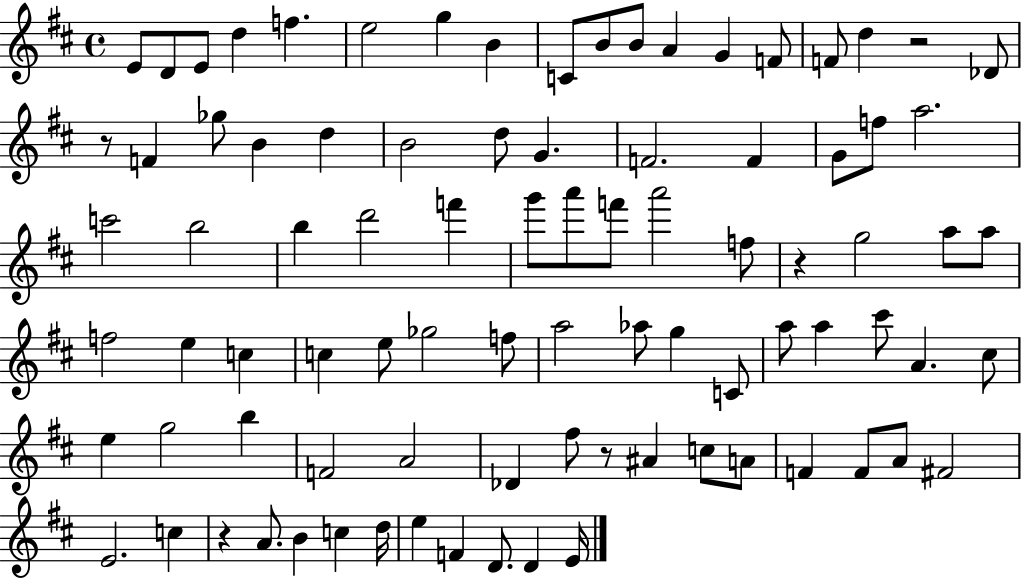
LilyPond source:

{
  \clef treble
  \time 4/4
  \defaultTimeSignature
  \key d \major
  e'8 d'8 e'8 d''4 f''4. | e''2 g''4 b'4 | c'8 b'8 b'8 a'4 g'4 f'8 | f'8 d''4 r2 des'8 | \break r8 f'4 ges''8 b'4 d''4 | b'2 d''8 g'4. | f'2. f'4 | g'8 f''8 a''2. | \break c'''2 b''2 | b''4 d'''2 f'''4 | g'''8 a'''8 f'''8 a'''2 f''8 | r4 g''2 a''8 a''8 | \break f''2 e''4 c''4 | c''4 e''8 ges''2 f''8 | a''2 aes''8 g''4 c'8 | a''8 a''4 cis'''8 a'4. cis''8 | \break e''4 g''2 b''4 | f'2 a'2 | des'4 fis''8 r8 ais'4 c''8 a'8 | f'4 f'8 a'8 fis'2 | \break e'2. c''4 | r4 a'8. b'4 c''4 d''16 | e''4 f'4 d'8. d'4 e'16 | \bar "|."
}